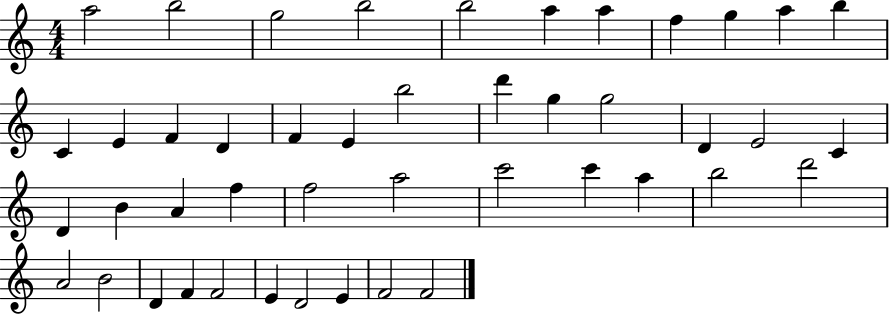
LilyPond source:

{
  \clef treble
  \numericTimeSignature
  \time 4/4
  \key c \major
  a''2 b''2 | g''2 b''2 | b''2 a''4 a''4 | f''4 g''4 a''4 b''4 | \break c'4 e'4 f'4 d'4 | f'4 e'4 b''2 | d'''4 g''4 g''2 | d'4 e'2 c'4 | \break d'4 b'4 a'4 f''4 | f''2 a''2 | c'''2 c'''4 a''4 | b''2 d'''2 | \break a'2 b'2 | d'4 f'4 f'2 | e'4 d'2 e'4 | f'2 f'2 | \break \bar "|."
}